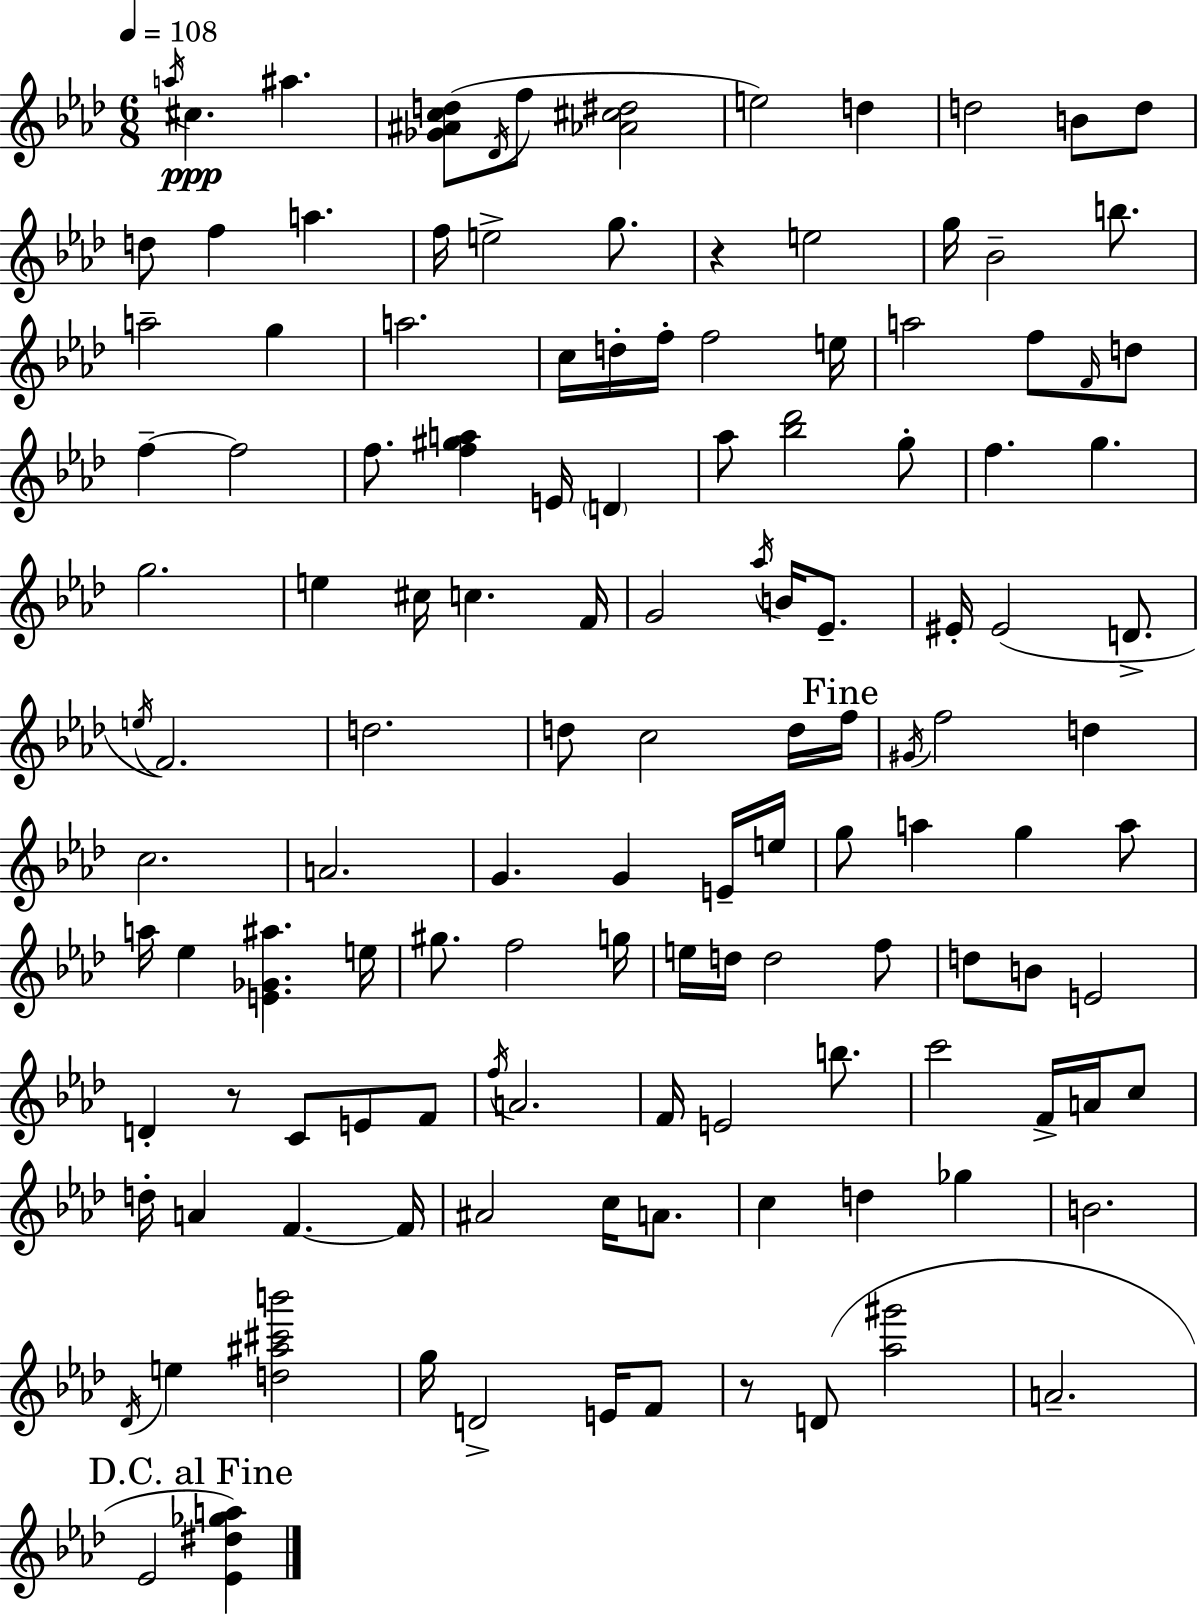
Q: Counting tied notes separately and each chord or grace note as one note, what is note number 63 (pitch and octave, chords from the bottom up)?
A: D5